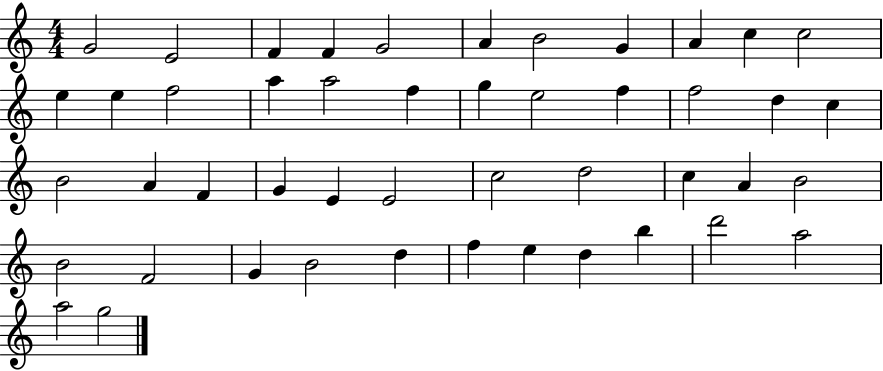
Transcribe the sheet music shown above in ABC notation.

X:1
T:
M:4/4
L:1/8
K:C
G4 E4 | F2 F2 G4 | A2 B4 G2 | A2 c2 c4 |
e2 e2 f4 | a2 a4 f2 | g2 e4 f2 | f4 d2 c2 |
B4 A2 F2 | G2 E2 E4 | c4 d4 | c2 A2 B4 |
B4 F4 | G2 B4 d2 | f2 e2 d2 b2 | d'4 a4 |
a4 g4 |]